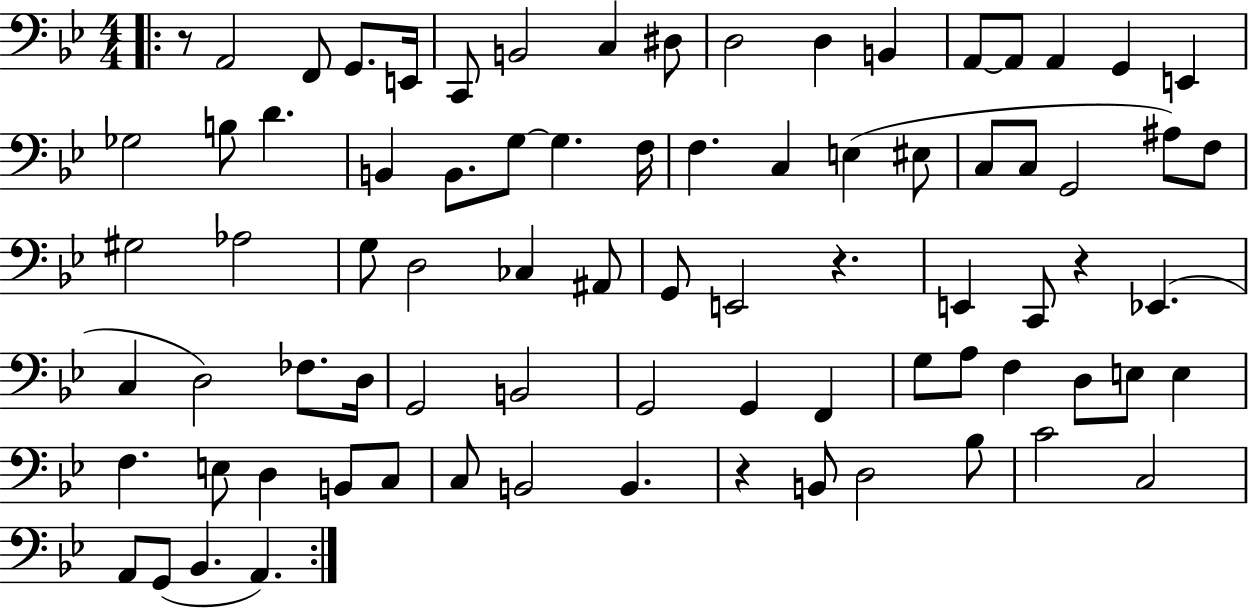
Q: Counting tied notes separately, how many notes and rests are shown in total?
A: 80